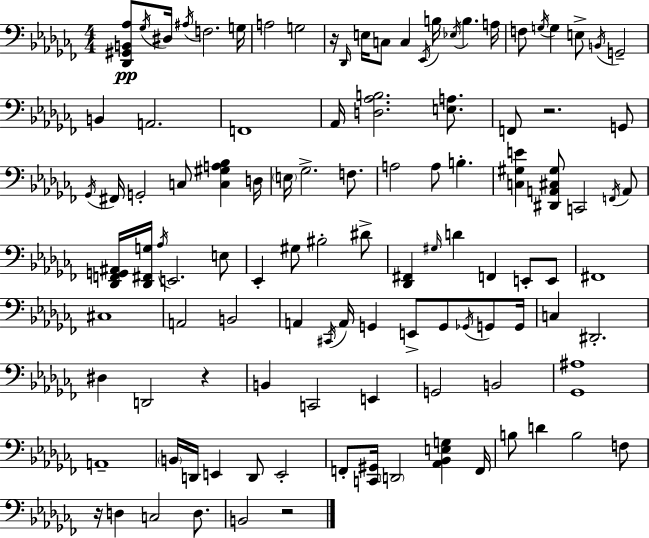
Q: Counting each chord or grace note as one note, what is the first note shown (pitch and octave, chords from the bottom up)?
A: [Db2,G#2,B2,Ab3]